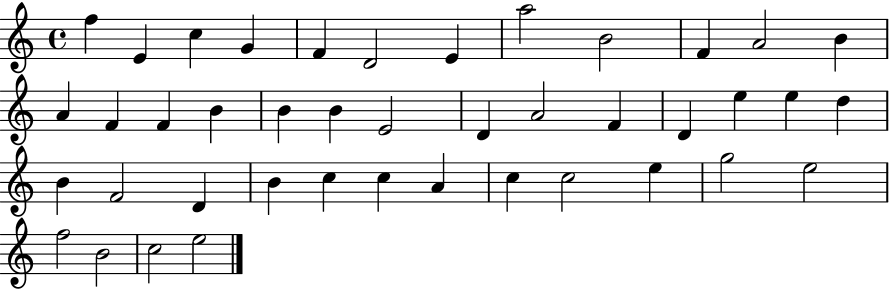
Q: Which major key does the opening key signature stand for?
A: C major